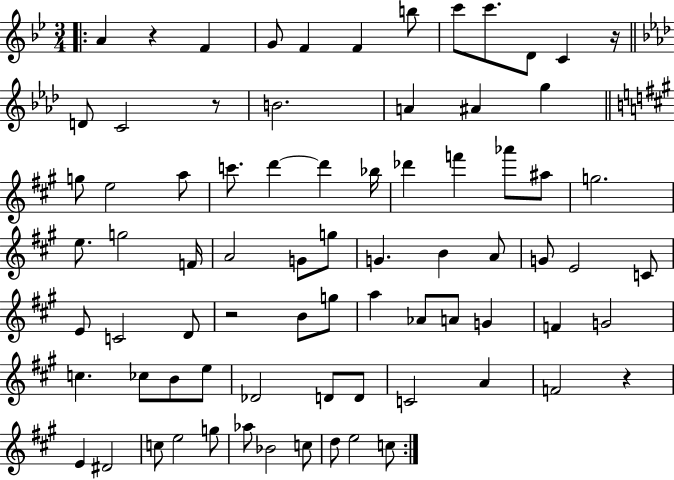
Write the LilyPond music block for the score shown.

{
  \clef treble
  \numericTimeSignature
  \time 3/4
  \key bes \major
  \repeat volta 2 { \bar ".|:" a'4 r4 f'4 | g'8 f'4 f'4 b''8 | c'''8 c'''8. d'8 c'4 r16 | \bar "||" \break \key f \minor d'8 c'2 r8 | b'2. | a'4 ais'4 g''4 | \bar "||" \break \key a \major g''8 e''2 a''8 | c'''8. d'''4~ d'''4 bes''16 | des'''4 f'''4 aes'''8 ais''8 | g''2. | \break e''8. g''2 f'16 | a'2 g'8 g''8 | g'4. b'4 a'8 | g'8 e'2 c'8 | \break e'8 c'2 d'8 | r2 b'8 g''8 | a''4 aes'8 a'8 g'4 | f'4 g'2 | \break c''4. ces''8 b'8 e''8 | des'2 d'8 d'8 | c'2 a'4 | f'2 r4 | \break e'4 dis'2 | c''8 e''2 g''8 | aes''8 bes'2 c''8 | d''8 e''2 c''8 | \break }
}